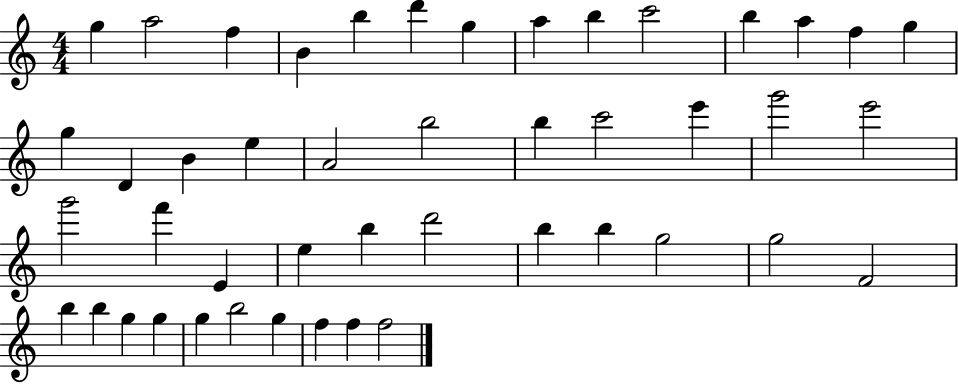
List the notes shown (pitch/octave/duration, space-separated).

G5/q A5/h F5/q B4/q B5/q D6/q G5/q A5/q B5/q C6/h B5/q A5/q F5/q G5/q G5/q D4/q B4/q E5/q A4/h B5/h B5/q C6/h E6/q G6/h E6/h G6/h F6/q E4/q E5/q B5/q D6/h B5/q B5/q G5/h G5/h F4/h B5/q B5/q G5/q G5/q G5/q B5/h G5/q F5/q F5/q F5/h